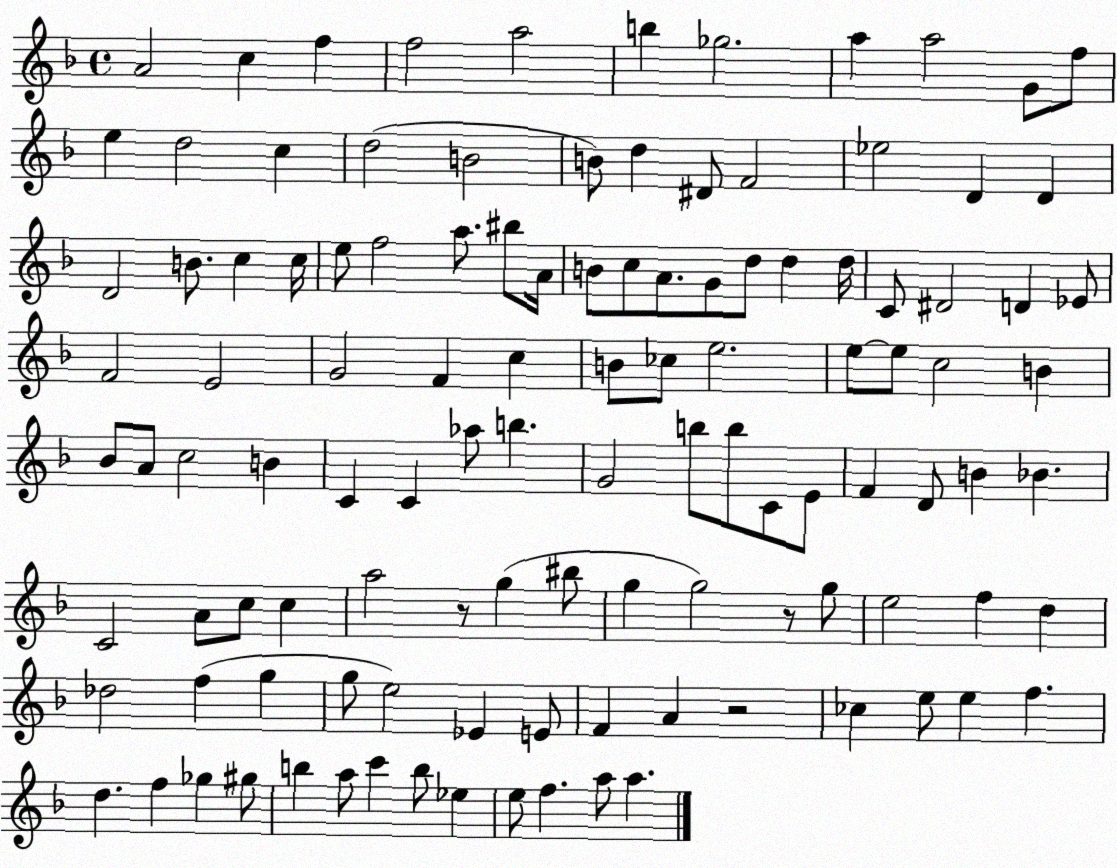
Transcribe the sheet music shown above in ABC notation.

X:1
T:
M:C
L:1/8
K:F
A4 c2 f2 | f4 a4 | =b2 _g6 | a2 a4 G f |
e2 d4 c2 | (d4 =B4 | =B) d2 ^D F4 | _e4 D2 D2 |
D4 =B3/2 c2 c/2 | e f4 a3/2 ^b A/2 | =B c A3/2 G d d2 d/2 | C ^D4 =D2 _E |
F4 E4 | G4 F2 c2 | =B _c e6 | e- e c4 =B2 |
B A c4 =B2 | C2 C2 _a =b3 | G4 =b =b C E | F2 D =B2 _B3 |
C4 A c c2 | a4 z (g2 ^b | g2 g4) z g | e4 f2 d2 |
_d4 (f2 g2 | g e4) _E2 =E | F2 A2 z4 | _c2 e e2 f3 |
d3 f2 _g2 ^g | =b2 a c'2 =b _e2 | e f3 a a3 |]